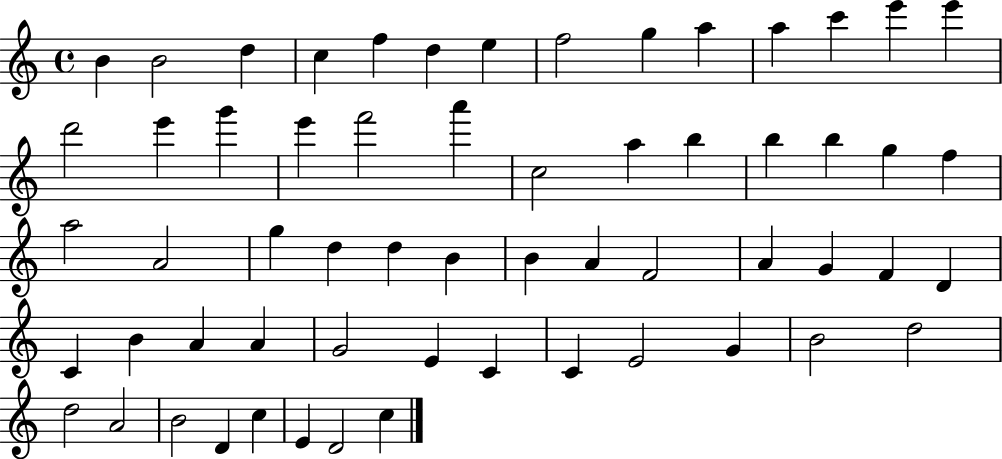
X:1
T:
M:C
L:1/8
K:C
B2 B4 d2 | c2 f2 d2 e2 | f4 g2 a2 | a2 c'2 e'2 e'2 |
d'4 e'2 g'2 | e'2 f'4 a'2 | c4 a2 b2 | b2 b2 g2 f2 |
a4 A4 | g2 d2 d2 B2 | B2 A2 F4 | A2 G2 F2 D2 |
C2 B2 A2 A2 | G4 E2 C2 | C2 E4 G2 | B4 d4 |
d4 A4 | B4 D2 c2 | E2 D4 c2 |]